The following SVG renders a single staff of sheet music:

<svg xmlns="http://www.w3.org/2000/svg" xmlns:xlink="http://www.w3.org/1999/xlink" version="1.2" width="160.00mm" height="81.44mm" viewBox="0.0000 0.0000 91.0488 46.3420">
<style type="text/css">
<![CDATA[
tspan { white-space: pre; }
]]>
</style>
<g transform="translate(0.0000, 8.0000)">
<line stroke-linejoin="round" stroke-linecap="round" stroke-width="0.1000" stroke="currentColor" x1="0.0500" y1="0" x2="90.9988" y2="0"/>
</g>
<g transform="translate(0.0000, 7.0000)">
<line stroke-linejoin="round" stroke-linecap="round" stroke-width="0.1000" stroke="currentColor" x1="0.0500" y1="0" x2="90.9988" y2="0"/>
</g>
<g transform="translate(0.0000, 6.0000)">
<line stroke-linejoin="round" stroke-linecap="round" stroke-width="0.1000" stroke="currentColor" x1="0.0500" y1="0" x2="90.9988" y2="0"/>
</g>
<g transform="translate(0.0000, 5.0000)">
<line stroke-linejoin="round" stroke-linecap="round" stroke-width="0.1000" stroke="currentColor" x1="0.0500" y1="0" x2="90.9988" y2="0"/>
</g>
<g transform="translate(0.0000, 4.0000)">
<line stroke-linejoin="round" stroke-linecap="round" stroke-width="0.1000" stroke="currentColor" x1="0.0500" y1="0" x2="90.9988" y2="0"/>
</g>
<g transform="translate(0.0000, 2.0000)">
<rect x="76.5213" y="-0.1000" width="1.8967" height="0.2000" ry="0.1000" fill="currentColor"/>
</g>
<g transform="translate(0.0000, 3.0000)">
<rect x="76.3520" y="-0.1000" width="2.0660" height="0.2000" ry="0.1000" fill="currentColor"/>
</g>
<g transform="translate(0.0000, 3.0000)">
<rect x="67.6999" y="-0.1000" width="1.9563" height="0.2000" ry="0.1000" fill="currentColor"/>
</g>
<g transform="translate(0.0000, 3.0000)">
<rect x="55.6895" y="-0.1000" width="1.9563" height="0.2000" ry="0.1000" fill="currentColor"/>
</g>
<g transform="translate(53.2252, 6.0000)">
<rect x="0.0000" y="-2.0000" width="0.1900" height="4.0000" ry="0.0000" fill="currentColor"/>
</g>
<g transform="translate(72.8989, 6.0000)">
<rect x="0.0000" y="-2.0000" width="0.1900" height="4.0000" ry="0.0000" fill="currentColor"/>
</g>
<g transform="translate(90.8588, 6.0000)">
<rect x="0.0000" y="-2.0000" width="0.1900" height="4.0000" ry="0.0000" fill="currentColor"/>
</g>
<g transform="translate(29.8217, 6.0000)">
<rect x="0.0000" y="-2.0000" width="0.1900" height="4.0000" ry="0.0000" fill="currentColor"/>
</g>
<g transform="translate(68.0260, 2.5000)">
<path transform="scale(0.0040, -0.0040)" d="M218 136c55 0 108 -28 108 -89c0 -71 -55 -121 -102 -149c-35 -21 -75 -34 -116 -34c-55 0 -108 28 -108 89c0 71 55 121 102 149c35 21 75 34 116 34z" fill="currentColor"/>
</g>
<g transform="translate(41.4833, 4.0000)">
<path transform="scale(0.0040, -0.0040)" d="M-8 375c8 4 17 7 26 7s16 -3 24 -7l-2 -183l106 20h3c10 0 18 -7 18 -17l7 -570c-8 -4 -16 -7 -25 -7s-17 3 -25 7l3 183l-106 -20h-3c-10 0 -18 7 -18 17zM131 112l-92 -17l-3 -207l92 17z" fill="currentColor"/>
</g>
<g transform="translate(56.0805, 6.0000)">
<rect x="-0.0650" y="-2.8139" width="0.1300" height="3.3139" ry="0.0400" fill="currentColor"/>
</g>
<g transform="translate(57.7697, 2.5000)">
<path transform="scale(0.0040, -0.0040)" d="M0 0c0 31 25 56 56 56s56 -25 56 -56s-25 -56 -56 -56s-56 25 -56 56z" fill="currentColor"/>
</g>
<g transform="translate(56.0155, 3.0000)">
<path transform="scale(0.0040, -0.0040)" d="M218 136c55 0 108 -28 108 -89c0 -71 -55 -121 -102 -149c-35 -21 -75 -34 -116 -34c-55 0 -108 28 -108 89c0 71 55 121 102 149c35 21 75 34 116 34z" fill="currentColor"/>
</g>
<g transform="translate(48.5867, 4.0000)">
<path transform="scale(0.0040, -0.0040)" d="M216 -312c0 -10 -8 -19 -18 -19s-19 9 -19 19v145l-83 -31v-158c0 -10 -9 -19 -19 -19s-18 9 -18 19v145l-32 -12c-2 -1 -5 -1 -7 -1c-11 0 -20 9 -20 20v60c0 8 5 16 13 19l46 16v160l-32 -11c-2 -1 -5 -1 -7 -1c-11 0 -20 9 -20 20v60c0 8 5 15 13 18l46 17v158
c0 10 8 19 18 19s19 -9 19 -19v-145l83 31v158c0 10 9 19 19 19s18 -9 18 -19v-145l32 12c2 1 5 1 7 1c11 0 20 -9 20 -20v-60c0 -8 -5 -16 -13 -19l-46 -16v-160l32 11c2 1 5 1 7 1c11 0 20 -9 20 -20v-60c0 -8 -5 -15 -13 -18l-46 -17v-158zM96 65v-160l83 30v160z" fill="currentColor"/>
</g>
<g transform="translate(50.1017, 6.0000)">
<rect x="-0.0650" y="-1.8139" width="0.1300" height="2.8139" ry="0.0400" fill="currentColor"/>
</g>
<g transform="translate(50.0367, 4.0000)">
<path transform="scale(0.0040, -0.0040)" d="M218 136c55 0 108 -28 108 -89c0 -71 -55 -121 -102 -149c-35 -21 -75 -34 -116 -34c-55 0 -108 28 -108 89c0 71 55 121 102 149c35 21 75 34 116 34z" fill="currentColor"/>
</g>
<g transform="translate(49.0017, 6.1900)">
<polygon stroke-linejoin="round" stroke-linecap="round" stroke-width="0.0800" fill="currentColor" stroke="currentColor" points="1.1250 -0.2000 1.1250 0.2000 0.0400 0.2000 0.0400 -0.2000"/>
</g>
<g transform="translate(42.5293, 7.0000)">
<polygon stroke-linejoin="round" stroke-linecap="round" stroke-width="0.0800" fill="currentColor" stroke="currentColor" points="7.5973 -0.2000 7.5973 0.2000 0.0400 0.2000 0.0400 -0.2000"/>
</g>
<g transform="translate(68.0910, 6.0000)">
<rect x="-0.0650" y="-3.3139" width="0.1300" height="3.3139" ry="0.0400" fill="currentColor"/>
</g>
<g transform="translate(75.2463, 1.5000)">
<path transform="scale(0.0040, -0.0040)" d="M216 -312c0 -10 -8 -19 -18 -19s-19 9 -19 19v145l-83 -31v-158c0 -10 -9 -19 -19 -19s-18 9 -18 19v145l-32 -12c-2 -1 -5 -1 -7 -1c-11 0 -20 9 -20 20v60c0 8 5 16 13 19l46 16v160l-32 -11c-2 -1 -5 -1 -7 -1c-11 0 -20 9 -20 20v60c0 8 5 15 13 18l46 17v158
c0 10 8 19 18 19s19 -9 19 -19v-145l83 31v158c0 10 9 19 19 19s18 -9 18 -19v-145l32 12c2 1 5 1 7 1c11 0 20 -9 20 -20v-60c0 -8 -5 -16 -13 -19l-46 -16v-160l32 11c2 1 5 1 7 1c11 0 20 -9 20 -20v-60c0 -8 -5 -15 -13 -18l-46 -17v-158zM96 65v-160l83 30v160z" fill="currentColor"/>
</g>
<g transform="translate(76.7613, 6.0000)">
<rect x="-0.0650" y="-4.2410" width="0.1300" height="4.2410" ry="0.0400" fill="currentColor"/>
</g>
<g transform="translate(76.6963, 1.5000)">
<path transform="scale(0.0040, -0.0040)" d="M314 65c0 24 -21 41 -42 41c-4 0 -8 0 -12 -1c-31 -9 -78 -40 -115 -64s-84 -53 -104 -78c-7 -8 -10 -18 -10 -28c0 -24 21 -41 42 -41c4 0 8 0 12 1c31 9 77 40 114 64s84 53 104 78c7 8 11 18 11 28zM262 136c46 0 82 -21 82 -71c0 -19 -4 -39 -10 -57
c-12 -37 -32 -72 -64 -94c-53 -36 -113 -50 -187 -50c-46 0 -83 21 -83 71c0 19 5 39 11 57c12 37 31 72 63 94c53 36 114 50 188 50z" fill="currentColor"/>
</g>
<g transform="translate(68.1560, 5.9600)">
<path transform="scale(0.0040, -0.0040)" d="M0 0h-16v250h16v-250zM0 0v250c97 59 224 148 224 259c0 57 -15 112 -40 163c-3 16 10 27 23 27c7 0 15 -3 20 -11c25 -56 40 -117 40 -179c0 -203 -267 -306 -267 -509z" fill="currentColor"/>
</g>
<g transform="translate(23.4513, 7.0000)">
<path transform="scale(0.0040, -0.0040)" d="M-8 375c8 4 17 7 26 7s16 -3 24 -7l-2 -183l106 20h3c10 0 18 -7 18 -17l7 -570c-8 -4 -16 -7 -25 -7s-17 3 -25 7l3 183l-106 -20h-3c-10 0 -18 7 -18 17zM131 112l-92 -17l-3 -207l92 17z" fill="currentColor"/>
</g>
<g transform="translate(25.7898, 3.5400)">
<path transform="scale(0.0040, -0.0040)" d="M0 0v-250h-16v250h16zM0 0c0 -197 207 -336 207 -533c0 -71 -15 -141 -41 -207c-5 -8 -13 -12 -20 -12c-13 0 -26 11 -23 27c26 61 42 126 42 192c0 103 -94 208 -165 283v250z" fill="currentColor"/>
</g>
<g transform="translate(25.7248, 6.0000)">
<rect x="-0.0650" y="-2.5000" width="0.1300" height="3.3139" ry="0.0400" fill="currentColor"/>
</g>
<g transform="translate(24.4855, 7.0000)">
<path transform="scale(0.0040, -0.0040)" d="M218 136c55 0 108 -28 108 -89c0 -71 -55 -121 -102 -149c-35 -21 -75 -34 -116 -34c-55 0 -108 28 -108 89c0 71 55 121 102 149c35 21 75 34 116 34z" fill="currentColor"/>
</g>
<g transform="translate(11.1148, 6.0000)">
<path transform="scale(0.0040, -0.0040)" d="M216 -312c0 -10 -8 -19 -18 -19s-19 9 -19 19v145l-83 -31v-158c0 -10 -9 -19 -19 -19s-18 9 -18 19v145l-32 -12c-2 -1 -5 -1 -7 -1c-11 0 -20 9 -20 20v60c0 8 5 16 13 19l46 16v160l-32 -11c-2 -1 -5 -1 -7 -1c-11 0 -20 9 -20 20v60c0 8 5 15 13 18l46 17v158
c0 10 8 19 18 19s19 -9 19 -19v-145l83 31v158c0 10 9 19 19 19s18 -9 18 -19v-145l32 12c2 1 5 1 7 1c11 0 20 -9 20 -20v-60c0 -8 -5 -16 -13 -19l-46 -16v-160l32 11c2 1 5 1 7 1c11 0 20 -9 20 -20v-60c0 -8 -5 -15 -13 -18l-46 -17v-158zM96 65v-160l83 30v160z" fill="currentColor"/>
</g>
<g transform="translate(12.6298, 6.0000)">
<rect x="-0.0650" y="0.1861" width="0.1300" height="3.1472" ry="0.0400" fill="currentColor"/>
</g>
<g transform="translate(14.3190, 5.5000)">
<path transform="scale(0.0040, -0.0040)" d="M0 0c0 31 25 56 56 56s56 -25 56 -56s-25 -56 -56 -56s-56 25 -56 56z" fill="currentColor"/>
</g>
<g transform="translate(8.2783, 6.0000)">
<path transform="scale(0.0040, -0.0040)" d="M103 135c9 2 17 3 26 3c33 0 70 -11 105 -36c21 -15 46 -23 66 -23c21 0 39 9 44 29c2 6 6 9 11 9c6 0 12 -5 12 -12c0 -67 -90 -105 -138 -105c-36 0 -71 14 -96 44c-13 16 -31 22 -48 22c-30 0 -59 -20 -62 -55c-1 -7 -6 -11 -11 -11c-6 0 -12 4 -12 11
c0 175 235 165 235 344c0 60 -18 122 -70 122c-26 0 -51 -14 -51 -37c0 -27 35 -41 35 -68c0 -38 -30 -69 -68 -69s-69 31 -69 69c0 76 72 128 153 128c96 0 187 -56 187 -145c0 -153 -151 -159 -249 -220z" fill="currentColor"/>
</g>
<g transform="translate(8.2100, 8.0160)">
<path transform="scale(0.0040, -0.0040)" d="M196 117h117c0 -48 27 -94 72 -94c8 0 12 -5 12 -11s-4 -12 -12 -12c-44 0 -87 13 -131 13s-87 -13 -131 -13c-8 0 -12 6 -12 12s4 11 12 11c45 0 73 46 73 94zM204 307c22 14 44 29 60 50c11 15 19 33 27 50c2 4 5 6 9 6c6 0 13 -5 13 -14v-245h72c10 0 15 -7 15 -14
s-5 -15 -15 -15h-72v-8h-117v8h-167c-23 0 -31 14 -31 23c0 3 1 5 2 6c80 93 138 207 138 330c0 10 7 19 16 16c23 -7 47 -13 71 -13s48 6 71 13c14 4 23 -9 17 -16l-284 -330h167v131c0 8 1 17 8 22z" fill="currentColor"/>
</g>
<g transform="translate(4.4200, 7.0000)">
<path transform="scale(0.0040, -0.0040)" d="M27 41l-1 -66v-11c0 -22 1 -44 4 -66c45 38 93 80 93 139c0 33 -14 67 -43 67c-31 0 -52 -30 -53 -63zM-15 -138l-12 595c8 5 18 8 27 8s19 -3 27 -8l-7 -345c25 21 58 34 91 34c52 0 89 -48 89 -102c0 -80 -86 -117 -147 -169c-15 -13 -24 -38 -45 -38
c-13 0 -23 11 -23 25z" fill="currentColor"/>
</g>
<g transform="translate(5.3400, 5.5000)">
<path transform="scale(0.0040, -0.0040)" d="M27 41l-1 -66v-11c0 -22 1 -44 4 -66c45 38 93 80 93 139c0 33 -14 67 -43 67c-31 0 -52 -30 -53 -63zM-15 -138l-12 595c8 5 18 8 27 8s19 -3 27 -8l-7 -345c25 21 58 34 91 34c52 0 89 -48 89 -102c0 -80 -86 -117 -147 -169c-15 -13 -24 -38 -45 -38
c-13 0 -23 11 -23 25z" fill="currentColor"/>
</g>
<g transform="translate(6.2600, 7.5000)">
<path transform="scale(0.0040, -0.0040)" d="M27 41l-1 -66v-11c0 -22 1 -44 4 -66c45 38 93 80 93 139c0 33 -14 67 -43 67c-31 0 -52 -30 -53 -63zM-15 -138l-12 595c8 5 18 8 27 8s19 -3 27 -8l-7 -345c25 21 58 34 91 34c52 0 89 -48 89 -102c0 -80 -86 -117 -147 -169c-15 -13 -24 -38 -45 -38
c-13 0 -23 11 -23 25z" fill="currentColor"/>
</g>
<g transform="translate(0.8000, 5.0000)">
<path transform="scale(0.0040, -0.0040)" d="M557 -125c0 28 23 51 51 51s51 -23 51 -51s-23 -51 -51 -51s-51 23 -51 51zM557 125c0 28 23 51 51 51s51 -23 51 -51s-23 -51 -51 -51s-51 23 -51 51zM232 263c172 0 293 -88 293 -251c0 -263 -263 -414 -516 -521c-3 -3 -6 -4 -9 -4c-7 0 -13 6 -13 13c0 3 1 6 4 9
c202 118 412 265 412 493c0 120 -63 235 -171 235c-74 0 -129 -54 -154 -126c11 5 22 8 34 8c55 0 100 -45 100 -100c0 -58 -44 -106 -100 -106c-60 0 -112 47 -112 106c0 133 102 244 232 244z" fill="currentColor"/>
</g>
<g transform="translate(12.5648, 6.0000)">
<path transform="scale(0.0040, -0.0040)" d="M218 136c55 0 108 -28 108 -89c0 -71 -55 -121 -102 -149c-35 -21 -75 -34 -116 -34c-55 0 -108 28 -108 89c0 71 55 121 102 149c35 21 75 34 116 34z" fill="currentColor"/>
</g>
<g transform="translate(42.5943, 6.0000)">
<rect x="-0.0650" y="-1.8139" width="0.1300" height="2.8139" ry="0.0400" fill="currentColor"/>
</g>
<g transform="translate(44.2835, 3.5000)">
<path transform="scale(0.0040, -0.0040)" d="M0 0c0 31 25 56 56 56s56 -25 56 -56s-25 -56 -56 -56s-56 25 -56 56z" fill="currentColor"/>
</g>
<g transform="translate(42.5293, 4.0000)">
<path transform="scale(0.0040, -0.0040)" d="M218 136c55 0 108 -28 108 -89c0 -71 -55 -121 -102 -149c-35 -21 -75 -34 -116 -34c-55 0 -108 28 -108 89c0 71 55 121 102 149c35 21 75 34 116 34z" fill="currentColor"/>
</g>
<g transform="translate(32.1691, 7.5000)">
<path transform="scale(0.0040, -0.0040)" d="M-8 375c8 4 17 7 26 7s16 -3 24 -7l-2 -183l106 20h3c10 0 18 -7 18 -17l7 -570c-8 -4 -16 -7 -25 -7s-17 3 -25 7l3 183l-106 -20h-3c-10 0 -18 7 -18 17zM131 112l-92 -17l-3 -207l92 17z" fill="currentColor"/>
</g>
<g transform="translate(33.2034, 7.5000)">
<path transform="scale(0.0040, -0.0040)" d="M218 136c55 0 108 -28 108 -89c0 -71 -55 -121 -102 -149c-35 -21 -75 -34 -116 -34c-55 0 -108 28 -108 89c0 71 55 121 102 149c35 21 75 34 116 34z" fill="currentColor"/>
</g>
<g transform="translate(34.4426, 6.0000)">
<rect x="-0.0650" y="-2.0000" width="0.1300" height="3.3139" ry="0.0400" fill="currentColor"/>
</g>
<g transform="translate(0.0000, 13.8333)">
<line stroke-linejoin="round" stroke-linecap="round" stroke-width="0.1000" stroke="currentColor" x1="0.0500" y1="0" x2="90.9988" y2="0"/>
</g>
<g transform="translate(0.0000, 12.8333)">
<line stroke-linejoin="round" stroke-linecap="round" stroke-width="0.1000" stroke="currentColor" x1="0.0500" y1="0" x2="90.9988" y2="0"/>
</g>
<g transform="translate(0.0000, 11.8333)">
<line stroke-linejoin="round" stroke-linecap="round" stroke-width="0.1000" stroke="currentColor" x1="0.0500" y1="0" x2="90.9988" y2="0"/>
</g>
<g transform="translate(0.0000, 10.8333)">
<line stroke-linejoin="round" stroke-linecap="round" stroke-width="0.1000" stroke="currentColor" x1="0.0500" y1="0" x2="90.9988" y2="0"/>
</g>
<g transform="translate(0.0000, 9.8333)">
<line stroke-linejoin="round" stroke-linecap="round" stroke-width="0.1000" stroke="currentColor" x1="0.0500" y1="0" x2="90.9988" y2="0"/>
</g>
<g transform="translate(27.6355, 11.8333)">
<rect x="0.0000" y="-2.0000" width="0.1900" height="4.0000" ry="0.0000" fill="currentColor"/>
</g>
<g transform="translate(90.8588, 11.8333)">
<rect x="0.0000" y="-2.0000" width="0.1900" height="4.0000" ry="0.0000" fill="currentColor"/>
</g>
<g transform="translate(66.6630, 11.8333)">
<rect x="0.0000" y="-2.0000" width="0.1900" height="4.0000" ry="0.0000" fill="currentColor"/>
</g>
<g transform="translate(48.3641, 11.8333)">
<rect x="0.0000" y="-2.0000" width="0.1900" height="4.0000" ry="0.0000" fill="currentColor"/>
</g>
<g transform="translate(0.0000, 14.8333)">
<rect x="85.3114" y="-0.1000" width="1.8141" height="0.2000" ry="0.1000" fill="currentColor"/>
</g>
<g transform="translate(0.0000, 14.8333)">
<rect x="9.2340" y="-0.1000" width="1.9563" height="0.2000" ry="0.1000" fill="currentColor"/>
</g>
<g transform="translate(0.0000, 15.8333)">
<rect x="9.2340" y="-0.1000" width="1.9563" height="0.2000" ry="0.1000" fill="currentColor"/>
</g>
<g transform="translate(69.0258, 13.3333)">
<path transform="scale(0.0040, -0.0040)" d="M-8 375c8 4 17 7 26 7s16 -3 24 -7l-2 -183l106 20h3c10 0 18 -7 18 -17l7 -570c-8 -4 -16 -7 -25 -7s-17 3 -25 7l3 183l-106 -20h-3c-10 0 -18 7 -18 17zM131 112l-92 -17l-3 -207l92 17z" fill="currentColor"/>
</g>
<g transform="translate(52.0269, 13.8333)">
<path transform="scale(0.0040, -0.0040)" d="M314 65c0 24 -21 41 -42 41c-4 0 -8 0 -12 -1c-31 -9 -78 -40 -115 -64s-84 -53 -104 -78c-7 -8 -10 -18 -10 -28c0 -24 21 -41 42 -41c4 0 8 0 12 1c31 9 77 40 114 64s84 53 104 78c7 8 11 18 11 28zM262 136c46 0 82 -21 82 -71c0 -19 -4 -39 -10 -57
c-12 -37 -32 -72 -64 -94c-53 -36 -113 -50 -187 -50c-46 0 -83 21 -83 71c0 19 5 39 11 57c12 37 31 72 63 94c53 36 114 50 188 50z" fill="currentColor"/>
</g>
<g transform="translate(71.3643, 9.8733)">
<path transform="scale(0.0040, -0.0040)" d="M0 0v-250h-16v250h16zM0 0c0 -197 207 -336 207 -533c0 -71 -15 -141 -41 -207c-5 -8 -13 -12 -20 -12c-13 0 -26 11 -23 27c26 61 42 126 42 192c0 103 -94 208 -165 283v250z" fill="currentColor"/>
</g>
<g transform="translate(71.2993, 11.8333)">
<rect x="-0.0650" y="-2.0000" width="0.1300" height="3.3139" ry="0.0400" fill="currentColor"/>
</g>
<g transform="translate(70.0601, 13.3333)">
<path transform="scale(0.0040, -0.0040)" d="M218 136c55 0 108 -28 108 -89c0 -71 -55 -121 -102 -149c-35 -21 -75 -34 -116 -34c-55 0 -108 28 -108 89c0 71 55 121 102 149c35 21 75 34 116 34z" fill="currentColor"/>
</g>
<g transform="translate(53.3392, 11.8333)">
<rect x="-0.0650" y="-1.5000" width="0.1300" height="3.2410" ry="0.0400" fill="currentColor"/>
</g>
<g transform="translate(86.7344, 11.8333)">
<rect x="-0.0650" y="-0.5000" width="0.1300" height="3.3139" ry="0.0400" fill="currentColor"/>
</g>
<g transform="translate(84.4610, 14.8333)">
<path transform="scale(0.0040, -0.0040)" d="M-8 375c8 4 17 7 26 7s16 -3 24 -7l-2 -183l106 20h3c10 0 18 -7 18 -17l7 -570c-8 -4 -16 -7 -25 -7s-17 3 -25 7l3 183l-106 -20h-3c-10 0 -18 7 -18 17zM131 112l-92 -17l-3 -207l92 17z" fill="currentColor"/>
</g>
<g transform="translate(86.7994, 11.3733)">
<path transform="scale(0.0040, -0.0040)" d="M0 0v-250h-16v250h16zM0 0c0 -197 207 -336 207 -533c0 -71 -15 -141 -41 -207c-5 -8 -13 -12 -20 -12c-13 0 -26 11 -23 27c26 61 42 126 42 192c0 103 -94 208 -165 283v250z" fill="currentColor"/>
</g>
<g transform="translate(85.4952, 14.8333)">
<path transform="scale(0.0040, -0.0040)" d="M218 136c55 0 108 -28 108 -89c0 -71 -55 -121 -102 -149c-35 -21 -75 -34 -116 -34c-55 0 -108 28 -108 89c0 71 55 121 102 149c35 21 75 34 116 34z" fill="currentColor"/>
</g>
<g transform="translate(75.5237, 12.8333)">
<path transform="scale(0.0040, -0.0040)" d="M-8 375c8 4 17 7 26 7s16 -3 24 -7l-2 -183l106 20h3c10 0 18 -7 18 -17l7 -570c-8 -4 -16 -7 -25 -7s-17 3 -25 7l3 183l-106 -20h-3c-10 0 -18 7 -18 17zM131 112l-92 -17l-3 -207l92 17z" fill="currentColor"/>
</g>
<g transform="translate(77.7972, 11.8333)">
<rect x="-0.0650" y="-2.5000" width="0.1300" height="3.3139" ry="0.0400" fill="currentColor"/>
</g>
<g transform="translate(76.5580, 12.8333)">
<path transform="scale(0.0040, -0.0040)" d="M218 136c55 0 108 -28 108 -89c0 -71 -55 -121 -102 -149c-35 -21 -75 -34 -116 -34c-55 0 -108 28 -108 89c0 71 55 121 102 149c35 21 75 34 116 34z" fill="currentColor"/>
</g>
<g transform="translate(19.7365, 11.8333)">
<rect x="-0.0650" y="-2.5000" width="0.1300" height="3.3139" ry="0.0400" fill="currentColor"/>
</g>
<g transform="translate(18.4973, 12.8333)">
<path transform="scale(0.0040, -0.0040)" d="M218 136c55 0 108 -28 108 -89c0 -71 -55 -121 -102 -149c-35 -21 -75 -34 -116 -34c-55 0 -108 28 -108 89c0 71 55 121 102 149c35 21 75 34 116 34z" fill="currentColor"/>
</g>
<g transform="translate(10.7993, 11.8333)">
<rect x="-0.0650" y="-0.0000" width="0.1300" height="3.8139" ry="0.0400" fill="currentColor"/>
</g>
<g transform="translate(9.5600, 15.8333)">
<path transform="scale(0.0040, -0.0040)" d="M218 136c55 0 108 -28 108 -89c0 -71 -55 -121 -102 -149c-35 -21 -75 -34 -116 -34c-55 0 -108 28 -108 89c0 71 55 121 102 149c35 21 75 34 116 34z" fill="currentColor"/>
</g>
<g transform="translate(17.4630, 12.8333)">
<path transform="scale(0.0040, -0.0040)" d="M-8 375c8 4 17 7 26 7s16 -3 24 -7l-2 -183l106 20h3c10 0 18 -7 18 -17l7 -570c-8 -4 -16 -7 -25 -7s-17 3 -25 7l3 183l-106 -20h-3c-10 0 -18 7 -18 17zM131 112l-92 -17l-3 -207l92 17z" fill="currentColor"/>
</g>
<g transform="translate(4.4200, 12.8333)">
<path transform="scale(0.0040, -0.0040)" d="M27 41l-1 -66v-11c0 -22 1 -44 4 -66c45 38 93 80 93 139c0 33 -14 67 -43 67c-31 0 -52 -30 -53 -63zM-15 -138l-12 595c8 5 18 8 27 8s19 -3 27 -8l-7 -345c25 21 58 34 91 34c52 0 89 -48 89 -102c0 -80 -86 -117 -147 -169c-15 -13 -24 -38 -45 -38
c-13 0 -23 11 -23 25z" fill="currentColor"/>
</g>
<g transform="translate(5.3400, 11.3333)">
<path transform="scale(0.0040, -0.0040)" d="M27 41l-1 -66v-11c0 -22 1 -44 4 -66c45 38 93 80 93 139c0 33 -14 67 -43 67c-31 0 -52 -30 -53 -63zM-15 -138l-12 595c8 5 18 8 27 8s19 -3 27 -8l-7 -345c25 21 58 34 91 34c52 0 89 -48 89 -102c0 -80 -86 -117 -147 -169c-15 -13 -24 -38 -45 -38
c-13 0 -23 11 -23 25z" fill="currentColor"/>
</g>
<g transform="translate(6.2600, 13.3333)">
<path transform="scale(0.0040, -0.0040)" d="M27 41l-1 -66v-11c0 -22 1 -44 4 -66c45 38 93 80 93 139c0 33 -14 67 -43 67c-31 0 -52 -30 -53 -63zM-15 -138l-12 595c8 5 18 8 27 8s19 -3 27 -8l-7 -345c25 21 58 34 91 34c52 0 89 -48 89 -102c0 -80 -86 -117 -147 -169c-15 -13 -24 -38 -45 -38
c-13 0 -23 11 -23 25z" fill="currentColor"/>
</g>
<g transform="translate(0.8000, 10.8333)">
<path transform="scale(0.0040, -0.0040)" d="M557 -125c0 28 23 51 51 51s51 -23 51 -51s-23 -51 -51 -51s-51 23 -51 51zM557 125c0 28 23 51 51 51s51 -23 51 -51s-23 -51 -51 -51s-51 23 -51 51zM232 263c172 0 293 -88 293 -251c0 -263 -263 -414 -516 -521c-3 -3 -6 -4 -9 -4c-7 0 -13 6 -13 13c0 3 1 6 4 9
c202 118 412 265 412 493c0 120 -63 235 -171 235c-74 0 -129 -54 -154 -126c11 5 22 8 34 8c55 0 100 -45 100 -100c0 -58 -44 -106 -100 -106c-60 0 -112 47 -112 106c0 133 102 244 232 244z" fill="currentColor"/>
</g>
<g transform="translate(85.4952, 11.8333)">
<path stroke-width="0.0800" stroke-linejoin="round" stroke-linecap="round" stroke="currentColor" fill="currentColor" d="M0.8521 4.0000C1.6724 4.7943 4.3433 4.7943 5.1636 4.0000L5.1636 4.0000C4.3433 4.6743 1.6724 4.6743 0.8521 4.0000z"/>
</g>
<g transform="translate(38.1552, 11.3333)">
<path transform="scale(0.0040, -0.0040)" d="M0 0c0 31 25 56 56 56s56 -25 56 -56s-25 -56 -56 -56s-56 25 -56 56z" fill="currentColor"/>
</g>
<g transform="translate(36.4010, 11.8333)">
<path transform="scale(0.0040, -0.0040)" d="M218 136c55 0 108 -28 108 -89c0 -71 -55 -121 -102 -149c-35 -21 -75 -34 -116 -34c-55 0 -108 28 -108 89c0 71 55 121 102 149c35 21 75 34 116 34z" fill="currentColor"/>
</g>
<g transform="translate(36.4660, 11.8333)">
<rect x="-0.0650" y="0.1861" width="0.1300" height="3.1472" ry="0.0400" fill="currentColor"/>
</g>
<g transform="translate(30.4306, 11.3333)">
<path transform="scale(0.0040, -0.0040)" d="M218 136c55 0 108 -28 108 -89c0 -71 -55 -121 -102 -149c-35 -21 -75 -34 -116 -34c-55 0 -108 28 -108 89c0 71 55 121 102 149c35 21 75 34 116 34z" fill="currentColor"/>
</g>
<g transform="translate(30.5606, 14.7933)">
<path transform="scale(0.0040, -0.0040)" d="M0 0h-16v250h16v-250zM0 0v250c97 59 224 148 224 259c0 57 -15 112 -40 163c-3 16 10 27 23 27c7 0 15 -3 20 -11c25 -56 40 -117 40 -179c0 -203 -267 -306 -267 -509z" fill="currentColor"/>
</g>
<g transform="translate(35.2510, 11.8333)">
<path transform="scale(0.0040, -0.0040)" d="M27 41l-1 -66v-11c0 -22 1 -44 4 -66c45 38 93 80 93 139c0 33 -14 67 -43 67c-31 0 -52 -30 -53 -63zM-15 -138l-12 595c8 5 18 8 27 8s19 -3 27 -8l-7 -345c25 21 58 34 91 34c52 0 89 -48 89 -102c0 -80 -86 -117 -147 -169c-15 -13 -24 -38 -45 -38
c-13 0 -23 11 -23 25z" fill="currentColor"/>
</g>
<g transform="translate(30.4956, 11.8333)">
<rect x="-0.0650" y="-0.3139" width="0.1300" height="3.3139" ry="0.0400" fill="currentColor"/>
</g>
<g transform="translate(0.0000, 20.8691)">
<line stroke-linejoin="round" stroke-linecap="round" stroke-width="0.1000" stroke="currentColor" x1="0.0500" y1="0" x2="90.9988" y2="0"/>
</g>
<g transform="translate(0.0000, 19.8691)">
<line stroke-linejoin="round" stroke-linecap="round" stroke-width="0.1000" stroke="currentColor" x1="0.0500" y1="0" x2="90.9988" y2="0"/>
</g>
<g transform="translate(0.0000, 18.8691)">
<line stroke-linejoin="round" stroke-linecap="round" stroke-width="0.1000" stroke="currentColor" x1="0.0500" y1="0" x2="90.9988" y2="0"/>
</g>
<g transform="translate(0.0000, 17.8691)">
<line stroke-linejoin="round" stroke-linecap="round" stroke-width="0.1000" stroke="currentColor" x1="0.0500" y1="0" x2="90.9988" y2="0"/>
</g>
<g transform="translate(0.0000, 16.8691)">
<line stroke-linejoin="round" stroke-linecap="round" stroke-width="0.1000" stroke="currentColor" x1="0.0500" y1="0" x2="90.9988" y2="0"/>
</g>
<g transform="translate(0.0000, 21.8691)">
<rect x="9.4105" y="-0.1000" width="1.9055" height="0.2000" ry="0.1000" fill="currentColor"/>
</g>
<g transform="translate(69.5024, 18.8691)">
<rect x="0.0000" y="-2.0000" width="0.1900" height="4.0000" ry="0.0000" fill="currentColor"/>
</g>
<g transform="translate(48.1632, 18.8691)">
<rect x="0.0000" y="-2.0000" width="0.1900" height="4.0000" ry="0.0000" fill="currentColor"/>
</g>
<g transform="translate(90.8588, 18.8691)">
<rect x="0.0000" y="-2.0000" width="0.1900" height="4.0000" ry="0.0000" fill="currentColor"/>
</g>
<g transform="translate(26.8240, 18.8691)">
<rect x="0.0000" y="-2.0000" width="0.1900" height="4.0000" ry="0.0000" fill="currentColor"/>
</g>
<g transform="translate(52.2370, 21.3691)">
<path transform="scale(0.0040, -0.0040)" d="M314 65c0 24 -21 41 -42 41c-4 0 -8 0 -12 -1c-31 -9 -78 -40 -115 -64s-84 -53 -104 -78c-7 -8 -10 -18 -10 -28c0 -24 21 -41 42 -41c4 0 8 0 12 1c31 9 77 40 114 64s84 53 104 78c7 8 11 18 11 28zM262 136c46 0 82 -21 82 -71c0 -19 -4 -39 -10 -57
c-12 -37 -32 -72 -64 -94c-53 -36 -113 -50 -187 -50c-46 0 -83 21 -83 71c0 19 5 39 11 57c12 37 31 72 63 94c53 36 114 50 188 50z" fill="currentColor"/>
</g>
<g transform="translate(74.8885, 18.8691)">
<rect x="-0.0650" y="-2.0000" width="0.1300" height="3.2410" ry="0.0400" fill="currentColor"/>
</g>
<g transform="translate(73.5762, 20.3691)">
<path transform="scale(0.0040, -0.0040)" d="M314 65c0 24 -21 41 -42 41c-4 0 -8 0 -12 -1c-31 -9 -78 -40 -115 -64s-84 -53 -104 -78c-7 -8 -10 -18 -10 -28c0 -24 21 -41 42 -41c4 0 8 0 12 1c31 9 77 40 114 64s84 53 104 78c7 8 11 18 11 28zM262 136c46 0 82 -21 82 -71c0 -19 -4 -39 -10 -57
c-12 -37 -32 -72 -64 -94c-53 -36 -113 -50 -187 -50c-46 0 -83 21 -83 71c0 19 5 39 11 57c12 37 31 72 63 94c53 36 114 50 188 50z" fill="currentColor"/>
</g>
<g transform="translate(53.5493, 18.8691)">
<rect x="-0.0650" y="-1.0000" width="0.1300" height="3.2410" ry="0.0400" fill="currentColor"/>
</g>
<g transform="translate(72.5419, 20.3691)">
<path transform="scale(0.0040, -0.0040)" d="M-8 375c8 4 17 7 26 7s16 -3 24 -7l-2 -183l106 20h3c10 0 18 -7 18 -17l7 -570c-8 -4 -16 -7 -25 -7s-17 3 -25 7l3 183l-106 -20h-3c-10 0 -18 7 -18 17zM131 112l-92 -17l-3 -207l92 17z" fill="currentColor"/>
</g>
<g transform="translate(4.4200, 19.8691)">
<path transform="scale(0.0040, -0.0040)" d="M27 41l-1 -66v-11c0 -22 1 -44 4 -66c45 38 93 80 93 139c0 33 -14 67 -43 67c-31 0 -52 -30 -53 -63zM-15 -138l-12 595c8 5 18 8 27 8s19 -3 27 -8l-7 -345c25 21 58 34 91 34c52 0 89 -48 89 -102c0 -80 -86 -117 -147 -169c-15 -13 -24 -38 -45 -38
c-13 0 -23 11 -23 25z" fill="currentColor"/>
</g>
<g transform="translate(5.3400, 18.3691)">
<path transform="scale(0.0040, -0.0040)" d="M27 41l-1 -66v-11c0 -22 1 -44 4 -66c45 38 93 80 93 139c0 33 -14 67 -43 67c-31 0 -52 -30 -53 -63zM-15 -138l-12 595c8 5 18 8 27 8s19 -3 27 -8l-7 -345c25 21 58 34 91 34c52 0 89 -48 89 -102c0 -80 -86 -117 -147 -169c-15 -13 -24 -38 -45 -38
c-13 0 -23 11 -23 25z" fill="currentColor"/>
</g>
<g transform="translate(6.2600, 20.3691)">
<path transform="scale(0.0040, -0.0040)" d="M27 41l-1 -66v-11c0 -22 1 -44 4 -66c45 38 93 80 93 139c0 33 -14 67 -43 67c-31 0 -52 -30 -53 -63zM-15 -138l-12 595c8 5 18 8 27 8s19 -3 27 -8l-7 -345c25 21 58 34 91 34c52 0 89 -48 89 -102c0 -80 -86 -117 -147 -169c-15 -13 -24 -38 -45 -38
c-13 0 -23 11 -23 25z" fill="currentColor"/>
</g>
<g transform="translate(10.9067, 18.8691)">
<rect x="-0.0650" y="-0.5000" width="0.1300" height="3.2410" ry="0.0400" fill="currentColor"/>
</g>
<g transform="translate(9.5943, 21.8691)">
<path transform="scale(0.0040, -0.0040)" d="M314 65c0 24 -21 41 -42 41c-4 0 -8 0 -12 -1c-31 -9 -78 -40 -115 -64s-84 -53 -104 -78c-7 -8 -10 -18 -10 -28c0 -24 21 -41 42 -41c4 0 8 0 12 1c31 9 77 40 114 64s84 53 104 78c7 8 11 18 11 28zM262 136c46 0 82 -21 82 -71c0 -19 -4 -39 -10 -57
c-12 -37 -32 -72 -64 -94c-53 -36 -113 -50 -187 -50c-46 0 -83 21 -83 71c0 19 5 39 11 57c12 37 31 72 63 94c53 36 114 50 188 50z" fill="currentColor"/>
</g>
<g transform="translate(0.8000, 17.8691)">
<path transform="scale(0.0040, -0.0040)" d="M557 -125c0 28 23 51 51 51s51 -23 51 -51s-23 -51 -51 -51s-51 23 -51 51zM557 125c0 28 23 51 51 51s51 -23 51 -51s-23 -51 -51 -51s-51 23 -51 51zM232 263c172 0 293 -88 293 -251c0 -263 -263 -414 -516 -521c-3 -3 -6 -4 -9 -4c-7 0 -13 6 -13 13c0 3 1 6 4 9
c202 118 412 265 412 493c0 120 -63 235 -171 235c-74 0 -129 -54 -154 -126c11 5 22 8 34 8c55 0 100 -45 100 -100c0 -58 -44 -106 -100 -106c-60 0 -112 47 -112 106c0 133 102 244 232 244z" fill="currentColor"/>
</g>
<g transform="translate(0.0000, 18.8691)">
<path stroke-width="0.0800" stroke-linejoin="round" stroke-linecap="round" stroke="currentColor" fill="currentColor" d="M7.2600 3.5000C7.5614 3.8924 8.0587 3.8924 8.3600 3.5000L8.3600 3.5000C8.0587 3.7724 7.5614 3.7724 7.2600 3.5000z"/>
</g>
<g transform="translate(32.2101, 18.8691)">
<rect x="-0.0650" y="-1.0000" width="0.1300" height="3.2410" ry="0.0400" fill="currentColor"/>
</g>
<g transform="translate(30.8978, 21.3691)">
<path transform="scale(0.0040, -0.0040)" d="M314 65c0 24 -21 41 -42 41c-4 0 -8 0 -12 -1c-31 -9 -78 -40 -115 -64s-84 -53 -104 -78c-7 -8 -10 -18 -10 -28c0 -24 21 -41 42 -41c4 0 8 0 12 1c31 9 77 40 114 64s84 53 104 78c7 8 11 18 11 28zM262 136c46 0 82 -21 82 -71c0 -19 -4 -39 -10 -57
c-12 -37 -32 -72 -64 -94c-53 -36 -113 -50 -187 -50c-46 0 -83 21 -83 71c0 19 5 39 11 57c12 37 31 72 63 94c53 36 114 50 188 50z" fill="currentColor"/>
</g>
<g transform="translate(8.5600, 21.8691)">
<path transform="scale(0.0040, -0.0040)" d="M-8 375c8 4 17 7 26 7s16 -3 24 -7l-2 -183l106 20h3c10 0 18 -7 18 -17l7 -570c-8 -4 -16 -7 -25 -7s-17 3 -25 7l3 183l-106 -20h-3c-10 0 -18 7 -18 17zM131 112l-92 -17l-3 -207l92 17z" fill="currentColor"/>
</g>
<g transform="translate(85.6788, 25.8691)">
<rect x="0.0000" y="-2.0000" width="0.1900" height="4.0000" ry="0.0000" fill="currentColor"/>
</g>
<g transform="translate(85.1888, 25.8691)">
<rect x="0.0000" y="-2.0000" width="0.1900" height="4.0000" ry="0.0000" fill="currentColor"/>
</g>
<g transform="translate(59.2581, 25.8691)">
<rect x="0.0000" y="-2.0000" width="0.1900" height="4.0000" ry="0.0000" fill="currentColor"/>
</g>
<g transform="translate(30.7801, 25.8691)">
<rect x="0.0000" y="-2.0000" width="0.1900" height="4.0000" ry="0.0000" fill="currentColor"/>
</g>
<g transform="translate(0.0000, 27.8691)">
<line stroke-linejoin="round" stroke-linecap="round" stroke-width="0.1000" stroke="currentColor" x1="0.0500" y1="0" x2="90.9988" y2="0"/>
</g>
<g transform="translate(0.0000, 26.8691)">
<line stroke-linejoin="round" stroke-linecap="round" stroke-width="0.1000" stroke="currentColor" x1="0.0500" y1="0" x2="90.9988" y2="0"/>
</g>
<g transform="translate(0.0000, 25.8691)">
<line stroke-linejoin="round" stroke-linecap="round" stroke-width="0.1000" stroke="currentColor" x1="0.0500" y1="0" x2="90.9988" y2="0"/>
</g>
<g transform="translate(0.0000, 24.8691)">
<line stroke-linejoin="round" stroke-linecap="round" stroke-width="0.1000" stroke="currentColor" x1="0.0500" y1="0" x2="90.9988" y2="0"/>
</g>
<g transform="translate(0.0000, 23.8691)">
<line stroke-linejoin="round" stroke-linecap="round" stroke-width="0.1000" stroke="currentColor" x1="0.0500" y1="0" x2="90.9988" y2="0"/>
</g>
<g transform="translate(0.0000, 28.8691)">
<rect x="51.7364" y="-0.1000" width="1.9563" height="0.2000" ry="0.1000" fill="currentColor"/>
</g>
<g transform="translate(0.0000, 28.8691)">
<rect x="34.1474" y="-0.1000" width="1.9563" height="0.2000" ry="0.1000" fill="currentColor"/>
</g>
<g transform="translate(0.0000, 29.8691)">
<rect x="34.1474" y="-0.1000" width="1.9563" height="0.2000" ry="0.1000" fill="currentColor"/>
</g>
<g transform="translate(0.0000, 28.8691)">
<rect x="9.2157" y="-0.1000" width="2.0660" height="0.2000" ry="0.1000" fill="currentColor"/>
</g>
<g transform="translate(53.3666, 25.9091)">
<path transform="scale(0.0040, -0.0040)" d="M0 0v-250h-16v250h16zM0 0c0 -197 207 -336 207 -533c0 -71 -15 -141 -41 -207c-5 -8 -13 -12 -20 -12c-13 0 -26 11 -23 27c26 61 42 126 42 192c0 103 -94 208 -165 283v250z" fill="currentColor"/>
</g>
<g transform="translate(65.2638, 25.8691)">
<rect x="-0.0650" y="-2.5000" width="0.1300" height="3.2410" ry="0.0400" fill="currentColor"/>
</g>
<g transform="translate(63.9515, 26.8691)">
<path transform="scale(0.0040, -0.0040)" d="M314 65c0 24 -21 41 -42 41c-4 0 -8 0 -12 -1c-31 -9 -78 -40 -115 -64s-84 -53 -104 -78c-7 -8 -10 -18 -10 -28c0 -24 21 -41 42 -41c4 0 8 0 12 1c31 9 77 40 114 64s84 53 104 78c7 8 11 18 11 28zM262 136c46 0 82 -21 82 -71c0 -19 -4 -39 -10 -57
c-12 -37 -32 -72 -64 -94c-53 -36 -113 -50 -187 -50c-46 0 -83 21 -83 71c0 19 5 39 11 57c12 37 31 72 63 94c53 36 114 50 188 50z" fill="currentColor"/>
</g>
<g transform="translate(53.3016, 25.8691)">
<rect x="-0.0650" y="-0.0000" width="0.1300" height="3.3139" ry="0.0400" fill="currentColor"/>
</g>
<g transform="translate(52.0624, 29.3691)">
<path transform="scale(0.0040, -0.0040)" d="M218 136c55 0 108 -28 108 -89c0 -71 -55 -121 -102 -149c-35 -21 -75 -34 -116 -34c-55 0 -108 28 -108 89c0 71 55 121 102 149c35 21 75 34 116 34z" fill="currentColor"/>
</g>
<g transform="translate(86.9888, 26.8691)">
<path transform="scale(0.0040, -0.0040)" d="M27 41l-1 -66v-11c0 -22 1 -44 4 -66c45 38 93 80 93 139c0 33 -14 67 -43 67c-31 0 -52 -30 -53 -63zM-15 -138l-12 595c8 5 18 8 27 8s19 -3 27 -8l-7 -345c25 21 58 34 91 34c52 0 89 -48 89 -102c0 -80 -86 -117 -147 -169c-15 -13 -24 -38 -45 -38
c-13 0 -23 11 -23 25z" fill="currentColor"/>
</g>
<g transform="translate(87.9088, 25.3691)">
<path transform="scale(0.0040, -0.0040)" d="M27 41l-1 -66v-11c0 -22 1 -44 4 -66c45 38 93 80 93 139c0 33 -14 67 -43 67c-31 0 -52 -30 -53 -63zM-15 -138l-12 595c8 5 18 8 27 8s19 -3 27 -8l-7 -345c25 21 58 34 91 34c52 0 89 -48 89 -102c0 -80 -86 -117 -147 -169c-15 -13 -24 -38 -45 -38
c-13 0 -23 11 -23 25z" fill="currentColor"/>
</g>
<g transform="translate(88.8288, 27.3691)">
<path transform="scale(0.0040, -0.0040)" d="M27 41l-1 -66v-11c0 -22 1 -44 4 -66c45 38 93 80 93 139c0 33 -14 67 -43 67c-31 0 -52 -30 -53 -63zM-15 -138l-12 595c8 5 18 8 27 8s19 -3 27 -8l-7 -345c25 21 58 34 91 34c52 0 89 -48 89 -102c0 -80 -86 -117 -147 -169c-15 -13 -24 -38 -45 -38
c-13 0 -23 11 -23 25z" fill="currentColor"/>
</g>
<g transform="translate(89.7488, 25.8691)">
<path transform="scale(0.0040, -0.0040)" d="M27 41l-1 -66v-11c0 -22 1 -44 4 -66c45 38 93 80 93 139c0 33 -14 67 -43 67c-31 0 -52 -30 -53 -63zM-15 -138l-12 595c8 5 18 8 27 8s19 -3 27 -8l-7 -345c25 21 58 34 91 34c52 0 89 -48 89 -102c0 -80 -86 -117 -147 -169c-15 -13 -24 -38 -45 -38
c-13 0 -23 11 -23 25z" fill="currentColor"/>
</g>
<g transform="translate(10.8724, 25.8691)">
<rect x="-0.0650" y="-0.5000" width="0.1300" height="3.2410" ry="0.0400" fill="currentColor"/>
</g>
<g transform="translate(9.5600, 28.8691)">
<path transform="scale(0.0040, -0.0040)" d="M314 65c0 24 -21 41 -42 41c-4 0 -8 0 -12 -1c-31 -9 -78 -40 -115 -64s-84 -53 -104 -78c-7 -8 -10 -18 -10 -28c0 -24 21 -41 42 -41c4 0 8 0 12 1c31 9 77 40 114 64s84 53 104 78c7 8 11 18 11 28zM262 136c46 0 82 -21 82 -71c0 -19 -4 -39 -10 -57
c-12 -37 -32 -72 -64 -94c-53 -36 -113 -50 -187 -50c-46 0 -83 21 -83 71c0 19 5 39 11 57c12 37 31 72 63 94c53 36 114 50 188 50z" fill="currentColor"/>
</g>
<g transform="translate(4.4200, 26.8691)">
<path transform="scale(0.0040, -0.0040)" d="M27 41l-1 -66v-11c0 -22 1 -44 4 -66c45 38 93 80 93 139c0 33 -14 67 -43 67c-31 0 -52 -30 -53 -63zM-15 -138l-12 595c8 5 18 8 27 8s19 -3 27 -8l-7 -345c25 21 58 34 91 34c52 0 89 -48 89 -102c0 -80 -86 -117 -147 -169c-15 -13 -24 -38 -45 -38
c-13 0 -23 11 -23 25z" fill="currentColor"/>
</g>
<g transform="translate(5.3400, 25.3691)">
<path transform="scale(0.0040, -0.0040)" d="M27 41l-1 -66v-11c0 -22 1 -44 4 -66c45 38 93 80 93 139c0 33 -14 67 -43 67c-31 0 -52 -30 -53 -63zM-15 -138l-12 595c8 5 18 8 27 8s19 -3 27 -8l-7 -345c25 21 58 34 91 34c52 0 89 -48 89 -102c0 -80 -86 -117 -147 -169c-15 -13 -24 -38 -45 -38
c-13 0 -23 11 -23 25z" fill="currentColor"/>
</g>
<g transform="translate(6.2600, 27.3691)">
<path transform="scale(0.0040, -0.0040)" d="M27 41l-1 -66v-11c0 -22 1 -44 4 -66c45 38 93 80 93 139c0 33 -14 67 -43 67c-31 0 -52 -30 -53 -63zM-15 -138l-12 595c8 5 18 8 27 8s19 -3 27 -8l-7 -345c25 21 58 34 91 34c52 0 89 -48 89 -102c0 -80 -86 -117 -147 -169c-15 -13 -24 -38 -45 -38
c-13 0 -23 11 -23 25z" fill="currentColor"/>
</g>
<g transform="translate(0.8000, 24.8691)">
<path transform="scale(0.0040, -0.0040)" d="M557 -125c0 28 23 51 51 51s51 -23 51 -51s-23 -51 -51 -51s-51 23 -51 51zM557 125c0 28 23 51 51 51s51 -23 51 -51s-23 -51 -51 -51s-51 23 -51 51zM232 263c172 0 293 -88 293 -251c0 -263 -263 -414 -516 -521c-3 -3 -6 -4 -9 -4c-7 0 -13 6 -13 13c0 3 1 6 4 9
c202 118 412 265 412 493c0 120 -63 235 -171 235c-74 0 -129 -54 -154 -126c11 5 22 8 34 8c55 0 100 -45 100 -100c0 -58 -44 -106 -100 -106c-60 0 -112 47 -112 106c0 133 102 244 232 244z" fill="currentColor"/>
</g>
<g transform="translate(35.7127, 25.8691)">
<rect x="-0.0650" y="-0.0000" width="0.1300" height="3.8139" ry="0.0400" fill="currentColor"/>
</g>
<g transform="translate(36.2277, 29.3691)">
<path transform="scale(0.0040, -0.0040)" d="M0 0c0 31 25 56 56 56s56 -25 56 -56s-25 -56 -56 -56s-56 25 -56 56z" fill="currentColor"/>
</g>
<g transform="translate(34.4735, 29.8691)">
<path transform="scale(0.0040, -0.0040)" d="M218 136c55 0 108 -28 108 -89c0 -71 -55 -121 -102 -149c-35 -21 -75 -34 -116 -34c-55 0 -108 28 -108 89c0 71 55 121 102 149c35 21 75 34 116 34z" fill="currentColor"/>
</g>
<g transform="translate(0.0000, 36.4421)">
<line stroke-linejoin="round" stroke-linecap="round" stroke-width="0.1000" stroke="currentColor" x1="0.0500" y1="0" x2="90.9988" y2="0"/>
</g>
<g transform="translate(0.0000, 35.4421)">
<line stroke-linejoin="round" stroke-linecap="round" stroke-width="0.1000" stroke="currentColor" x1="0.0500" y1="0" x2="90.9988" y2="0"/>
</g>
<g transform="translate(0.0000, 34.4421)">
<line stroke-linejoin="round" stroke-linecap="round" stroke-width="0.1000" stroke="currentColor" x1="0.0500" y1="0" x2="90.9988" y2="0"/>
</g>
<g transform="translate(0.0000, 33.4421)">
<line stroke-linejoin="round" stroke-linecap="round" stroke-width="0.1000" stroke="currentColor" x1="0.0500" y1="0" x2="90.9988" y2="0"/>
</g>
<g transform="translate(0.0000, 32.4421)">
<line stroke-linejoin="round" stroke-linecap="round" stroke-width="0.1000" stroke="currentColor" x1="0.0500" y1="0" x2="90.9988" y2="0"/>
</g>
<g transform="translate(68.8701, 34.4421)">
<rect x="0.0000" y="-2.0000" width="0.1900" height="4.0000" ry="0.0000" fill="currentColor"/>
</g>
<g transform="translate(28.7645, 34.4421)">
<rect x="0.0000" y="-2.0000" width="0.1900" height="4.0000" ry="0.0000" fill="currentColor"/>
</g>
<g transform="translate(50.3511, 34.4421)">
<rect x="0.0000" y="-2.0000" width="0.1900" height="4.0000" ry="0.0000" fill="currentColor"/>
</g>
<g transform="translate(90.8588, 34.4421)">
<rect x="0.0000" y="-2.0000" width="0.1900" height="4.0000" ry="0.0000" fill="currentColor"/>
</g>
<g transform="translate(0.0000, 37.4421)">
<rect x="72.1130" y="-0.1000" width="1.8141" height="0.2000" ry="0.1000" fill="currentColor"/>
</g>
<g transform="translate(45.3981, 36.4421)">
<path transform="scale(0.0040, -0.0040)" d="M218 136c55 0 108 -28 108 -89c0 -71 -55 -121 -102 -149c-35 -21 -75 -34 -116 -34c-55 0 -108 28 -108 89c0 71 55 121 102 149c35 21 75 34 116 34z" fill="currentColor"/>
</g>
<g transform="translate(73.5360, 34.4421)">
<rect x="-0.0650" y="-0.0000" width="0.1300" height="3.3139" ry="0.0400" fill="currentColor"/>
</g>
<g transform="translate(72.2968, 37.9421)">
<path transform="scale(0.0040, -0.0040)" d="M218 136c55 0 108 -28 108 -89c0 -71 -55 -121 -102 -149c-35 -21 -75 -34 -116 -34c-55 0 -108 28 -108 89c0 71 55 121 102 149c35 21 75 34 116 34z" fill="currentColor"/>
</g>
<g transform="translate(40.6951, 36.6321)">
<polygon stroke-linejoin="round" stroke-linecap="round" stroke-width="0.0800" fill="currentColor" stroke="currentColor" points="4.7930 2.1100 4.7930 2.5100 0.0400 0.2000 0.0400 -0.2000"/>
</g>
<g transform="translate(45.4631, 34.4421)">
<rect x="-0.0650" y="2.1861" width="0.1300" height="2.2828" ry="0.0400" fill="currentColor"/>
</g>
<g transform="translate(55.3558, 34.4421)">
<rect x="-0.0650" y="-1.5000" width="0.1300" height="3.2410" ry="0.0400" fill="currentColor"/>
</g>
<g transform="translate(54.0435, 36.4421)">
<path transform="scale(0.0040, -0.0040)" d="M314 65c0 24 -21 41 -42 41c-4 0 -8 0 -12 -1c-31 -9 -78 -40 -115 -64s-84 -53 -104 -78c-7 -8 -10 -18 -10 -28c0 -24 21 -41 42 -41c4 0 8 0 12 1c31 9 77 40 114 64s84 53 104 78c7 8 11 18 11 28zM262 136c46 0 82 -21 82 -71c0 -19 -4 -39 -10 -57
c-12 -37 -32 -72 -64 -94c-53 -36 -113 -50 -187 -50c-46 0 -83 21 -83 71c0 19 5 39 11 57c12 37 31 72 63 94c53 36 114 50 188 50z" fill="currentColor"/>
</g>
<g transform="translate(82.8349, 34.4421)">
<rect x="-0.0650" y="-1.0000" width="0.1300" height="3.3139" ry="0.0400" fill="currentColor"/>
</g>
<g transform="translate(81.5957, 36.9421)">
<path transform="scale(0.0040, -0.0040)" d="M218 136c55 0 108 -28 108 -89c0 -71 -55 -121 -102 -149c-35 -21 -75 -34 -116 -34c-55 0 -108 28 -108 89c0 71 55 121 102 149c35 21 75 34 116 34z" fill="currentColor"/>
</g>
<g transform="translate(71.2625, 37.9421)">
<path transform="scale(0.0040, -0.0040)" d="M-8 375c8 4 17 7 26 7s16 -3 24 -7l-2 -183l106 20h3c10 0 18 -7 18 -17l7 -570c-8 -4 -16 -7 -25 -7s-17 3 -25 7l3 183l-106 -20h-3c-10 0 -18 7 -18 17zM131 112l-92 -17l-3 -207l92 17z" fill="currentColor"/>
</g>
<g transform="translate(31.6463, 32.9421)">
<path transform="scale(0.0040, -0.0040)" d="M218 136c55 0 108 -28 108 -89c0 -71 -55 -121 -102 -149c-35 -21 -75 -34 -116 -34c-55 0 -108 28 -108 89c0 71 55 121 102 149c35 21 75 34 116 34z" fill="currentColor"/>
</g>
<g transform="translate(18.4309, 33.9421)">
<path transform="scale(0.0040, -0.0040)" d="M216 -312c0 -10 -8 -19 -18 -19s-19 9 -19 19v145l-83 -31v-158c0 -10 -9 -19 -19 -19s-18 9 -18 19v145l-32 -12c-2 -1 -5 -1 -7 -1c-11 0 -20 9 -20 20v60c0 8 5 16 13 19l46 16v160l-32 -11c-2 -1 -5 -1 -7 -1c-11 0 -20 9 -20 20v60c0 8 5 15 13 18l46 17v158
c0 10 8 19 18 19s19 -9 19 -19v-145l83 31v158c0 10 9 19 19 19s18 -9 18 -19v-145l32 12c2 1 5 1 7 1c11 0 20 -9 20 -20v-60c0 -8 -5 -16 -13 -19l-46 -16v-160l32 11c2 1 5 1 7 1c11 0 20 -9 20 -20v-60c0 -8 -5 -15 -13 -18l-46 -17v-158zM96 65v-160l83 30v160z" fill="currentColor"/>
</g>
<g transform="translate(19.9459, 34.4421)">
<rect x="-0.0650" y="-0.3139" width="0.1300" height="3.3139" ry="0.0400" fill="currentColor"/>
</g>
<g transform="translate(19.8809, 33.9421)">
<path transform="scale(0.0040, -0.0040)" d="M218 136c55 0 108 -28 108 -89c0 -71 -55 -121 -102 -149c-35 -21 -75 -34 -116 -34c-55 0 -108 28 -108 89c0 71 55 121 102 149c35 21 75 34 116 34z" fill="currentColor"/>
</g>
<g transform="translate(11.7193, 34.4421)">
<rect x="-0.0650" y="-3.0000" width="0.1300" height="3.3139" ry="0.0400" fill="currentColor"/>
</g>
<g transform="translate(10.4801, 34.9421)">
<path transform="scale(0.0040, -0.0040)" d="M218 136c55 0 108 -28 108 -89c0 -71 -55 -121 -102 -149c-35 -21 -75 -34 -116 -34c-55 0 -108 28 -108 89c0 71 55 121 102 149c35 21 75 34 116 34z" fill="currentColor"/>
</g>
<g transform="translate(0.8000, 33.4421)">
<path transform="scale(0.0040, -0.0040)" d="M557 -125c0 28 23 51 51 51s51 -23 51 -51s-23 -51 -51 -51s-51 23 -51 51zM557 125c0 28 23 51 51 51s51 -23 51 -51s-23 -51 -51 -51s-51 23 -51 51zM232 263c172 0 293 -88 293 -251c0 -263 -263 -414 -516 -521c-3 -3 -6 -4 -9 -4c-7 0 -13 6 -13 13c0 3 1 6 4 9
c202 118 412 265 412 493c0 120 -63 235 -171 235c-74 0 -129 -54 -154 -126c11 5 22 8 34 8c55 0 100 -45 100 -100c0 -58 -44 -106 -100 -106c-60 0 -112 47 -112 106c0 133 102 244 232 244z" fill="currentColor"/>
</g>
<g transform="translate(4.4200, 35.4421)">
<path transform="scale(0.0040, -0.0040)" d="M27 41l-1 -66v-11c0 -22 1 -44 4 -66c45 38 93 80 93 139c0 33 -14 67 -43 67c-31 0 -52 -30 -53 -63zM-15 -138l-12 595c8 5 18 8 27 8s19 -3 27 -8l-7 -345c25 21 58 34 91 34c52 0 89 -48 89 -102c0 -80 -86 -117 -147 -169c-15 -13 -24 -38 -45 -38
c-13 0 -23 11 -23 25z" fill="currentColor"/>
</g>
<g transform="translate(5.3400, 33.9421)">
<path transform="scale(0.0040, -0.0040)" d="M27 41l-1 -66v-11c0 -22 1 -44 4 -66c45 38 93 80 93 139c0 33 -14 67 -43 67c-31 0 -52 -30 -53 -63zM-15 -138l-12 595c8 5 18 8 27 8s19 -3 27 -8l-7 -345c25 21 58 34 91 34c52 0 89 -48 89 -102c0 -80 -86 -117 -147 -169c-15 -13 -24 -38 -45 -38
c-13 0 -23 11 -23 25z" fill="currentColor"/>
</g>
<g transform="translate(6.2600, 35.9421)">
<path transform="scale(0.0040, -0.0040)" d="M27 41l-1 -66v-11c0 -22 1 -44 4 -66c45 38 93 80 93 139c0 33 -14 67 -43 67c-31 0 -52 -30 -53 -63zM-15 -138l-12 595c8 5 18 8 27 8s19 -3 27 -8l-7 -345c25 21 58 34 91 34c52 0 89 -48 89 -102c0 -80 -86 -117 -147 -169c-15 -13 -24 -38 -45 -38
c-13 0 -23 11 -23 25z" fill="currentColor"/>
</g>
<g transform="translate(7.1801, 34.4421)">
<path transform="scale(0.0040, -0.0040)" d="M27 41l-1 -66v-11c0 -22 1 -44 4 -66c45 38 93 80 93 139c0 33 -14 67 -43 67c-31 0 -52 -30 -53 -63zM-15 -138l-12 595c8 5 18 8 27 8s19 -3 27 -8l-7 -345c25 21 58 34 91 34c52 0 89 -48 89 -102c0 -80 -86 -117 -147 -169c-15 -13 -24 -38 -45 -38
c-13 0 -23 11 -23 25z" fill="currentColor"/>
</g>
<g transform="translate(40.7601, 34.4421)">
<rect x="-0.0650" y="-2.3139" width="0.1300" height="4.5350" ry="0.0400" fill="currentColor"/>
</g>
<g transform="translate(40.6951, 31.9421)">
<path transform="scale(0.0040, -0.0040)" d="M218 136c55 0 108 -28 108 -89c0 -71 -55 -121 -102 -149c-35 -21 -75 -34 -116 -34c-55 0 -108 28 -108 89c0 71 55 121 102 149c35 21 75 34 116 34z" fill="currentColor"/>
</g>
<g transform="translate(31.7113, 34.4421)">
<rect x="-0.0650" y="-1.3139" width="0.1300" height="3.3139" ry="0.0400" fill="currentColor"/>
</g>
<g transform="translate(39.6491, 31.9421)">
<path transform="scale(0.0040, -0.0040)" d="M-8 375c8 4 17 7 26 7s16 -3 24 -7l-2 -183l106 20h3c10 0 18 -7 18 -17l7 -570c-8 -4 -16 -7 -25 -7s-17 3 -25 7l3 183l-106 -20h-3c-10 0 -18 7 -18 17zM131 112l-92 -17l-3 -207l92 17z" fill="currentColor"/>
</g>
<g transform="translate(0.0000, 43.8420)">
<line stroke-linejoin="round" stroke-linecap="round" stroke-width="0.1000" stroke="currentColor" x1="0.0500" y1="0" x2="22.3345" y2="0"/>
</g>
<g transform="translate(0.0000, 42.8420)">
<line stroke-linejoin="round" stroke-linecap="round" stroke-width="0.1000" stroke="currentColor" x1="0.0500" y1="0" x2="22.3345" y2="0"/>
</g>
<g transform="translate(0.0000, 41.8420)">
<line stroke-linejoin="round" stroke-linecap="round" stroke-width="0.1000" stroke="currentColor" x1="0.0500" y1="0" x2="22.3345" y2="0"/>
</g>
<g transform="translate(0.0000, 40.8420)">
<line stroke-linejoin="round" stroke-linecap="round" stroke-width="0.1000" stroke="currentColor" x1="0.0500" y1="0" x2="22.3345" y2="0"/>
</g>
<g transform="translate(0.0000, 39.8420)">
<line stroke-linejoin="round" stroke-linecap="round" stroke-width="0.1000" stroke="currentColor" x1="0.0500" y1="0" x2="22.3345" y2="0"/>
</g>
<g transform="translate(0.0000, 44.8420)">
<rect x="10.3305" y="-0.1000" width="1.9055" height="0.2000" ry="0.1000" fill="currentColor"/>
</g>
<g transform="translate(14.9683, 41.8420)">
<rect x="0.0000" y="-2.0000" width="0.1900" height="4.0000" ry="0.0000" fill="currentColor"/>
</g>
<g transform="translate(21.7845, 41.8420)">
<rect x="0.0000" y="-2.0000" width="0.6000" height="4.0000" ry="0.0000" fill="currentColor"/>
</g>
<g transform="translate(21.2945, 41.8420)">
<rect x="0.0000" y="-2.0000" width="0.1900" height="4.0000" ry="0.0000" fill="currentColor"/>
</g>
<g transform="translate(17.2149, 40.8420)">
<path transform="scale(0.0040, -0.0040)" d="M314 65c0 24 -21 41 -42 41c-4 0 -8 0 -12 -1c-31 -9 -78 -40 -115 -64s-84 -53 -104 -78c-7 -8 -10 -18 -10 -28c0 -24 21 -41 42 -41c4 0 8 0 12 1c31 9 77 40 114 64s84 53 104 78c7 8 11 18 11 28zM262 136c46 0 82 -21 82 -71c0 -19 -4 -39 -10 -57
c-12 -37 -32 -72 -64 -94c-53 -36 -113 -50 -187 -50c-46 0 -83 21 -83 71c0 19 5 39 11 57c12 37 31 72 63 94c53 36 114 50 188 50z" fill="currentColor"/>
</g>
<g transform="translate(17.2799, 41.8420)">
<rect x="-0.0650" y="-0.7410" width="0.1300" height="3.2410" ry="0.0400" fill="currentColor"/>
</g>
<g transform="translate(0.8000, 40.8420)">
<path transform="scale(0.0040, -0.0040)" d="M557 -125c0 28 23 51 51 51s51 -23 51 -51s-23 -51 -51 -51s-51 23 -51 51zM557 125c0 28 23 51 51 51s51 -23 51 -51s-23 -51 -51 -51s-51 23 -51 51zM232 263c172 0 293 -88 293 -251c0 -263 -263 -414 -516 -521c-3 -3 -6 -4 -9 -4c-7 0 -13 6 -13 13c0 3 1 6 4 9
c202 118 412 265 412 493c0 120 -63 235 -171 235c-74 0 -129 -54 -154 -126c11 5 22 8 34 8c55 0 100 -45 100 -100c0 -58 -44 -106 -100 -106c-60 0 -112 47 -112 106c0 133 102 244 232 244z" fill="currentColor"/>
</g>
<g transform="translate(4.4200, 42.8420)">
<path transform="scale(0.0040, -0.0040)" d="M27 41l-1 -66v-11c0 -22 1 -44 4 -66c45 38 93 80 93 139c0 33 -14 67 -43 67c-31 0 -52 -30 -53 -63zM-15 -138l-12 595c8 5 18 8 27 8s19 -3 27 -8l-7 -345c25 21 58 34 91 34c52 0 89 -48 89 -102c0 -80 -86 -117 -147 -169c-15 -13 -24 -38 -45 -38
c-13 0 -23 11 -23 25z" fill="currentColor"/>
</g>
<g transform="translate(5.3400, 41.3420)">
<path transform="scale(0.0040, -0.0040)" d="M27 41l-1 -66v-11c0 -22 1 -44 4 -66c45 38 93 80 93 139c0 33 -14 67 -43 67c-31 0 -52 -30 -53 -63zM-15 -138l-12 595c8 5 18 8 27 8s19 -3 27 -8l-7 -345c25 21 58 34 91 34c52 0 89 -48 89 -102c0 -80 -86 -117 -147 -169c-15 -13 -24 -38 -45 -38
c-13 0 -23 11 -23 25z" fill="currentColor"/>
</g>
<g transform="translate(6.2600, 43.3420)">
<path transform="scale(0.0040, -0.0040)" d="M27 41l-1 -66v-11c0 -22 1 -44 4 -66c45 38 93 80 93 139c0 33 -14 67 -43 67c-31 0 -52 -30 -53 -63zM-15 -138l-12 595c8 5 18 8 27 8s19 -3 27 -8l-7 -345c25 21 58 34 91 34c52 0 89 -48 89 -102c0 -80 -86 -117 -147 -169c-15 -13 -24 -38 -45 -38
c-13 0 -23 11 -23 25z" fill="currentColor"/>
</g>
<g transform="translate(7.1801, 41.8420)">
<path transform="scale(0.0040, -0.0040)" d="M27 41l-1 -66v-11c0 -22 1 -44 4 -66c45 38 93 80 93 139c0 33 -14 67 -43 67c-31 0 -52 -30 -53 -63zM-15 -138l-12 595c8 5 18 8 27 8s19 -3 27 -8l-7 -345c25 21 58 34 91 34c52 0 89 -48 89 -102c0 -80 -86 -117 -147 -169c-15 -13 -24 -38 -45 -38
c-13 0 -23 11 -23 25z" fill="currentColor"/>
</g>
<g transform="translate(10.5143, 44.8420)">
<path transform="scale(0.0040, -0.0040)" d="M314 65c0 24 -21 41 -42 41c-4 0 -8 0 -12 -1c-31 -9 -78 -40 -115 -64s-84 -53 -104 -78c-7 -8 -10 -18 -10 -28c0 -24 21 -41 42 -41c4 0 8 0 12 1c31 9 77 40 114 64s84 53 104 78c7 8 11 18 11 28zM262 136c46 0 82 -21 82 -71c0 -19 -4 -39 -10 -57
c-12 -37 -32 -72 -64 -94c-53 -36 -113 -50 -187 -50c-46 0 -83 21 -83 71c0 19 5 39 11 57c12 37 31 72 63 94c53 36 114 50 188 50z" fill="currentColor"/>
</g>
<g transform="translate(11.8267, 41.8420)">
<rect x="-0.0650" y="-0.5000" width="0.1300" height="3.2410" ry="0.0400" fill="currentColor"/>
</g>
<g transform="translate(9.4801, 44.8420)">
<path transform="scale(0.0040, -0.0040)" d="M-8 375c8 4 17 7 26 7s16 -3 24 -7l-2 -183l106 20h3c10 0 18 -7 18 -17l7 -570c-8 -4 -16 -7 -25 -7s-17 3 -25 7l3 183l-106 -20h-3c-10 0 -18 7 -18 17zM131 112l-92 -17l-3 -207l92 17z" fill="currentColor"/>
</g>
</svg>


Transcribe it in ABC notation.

X:1
T:
M:2/4
L:1/8
K:Eb clef=bass
^D,3 =B,, | =A,,2 =A,3/2 ^A,/2 | C3 D | ^F4 |
C,,2 =B,,2 | E, _D,3 | G,,4 | =A,, =B,,2 =E,,- |
=E,,4 | F,,4 | F,,4 | =A,,4 |
E,,4 | C,,3 D,, | B,,4 ||
K:Ab clef=bass
C,2 ^E,2 | G,2 =B, G,, | G,,4 | =D,,2 F,,2 |
=E,,4 | F,4 |]